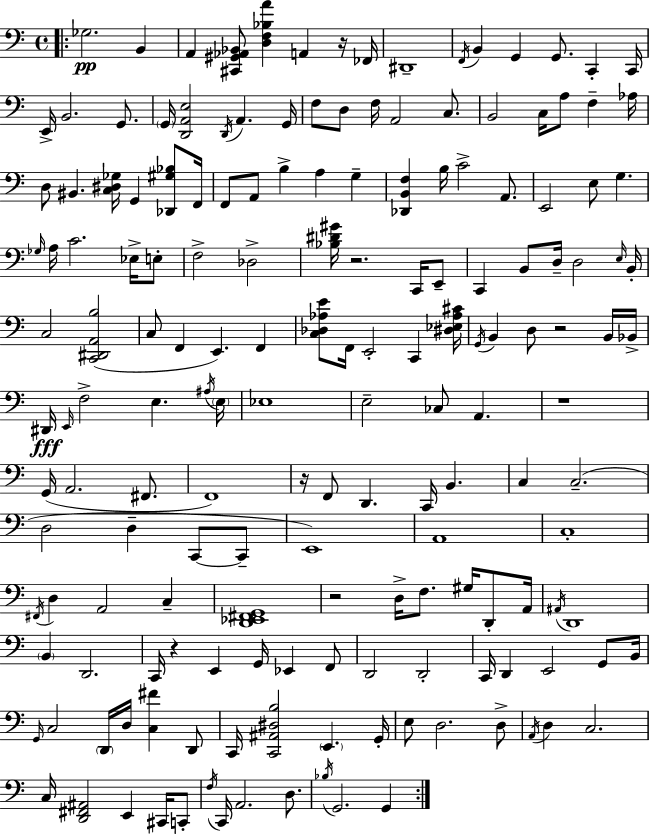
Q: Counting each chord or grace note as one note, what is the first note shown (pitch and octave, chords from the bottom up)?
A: Gb3